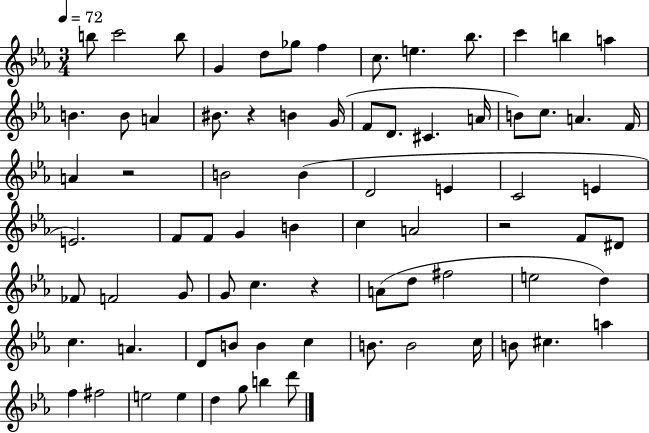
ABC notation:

X:1
T:
M:3/4
L:1/8
Q:1/4=72
K:Eb
=b c'4 =b | G2 d _g f2 | c3/2 =e3 b3/2 | c'2 =b2 =a2 |
=B3 =B =A2 | ^B3/2 z2 =B2 (G/2 | F D3/2 ^C3 =A/2 | =B) c3/2 =A3 F/2 |
=A2 z4 | =B4 (=B2 | D4 =E2 | C4 =E2 |
=E6) | F F G2 =B2 | c2 =A4 | z4 F ^D |
_F =F4 G | G c3 z2 | (=A d ^f4 | =e4 d2) |
c3 =A3 | D =B =B2 c2 | =B3/2 =B4 c/2 | =B ^c3 =a2 |
f2 ^f4 | =e4 =e2 | d2 g =b2 d' |]